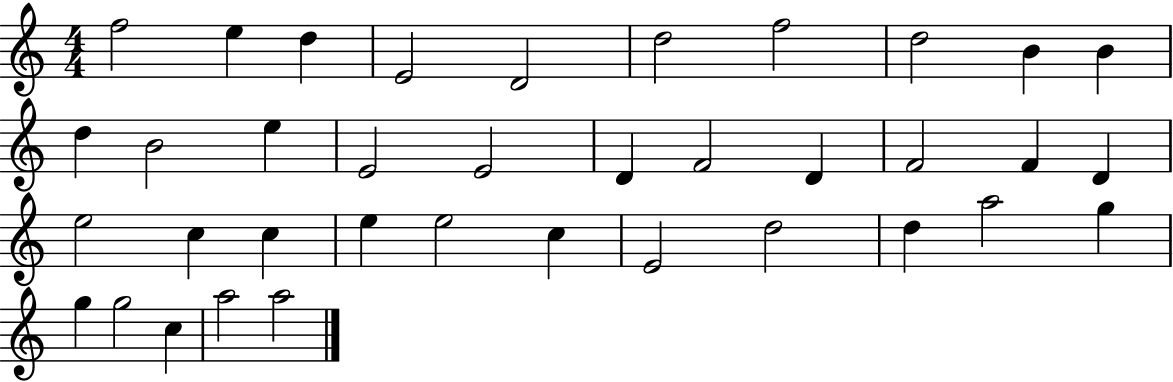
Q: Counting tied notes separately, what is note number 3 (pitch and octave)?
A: D5